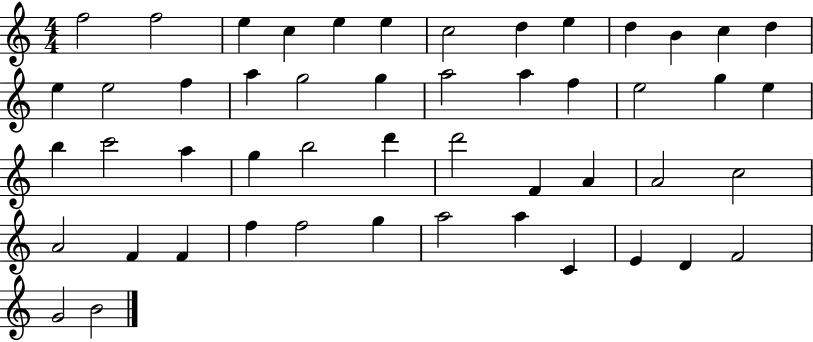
{
  \clef treble
  \numericTimeSignature
  \time 4/4
  \key c \major
  f''2 f''2 | e''4 c''4 e''4 e''4 | c''2 d''4 e''4 | d''4 b'4 c''4 d''4 | \break e''4 e''2 f''4 | a''4 g''2 g''4 | a''2 a''4 f''4 | e''2 g''4 e''4 | \break b''4 c'''2 a''4 | g''4 b''2 d'''4 | d'''2 f'4 a'4 | a'2 c''2 | \break a'2 f'4 f'4 | f''4 f''2 g''4 | a''2 a''4 c'4 | e'4 d'4 f'2 | \break g'2 b'2 | \bar "|."
}